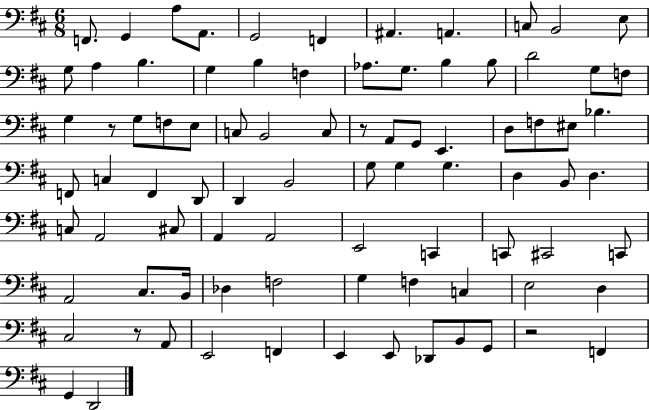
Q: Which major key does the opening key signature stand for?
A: D major